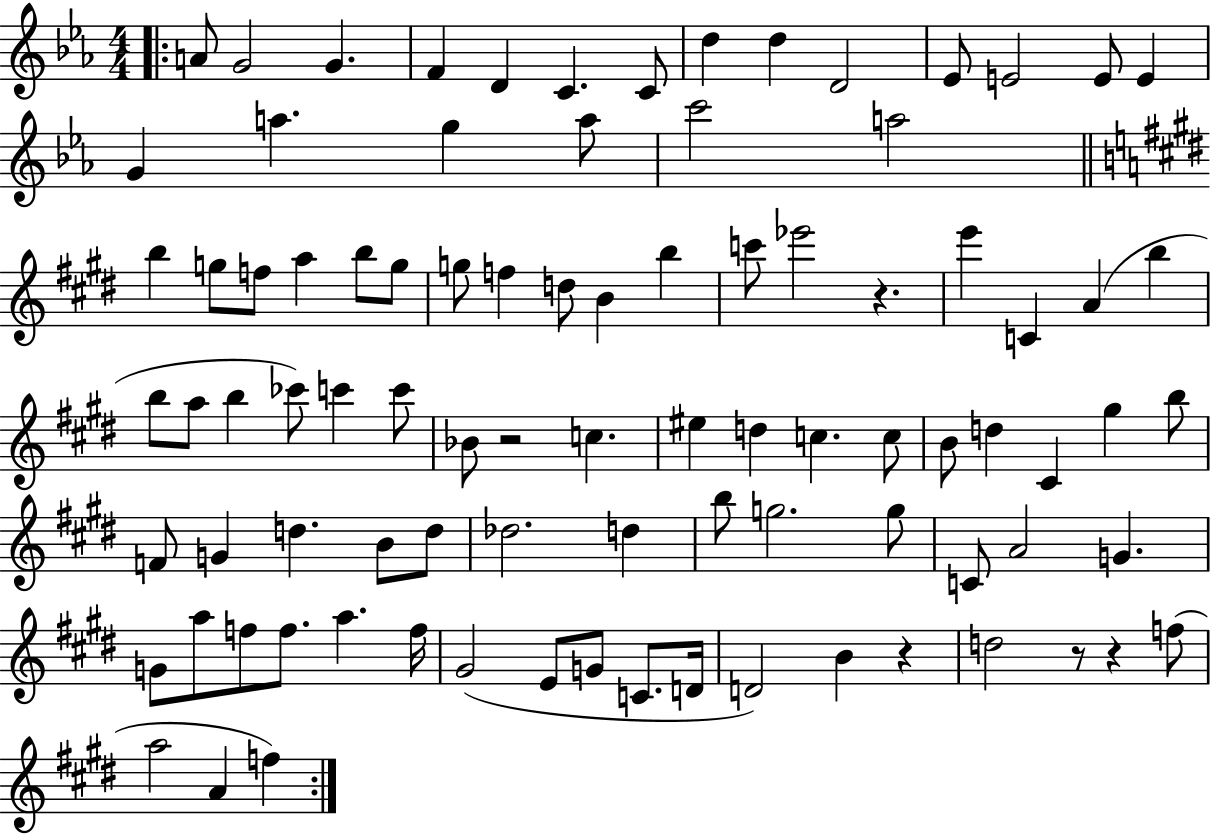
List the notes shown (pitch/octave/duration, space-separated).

A4/e G4/h G4/q. F4/q D4/q C4/q. C4/e D5/q D5/q D4/h Eb4/e E4/h E4/e E4/q G4/q A5/q. G5/q A5/e C6/h A5/h B5/q G5/e F5/e A5/q B5/e G5/e G5/e F5/q D5/e B4/q B5/q C6/e Eb6/h R/q. E6/q C4/q A4/q B5/q B5/e A5/e B5/q Cb6/e C6/q C6/e Bb4/e R/h C5/q. E#5/q D5/q C5/q. C5/e B4/e D5/q C#4/q G#5/q B5/e F4/e G4/q D5/q. B4/e D5/e Db5/h. D5/q B5/e G5/h. G5/e C4/e A4/h G4/q. G4/e A5/e F5/e F5/e. A5/q. F5/s G#4/h E4/e G4/e C4/e. D4/s D4/h B4/q R/q D5/h R/e R/q F5/e A5/h A4/q F5/q